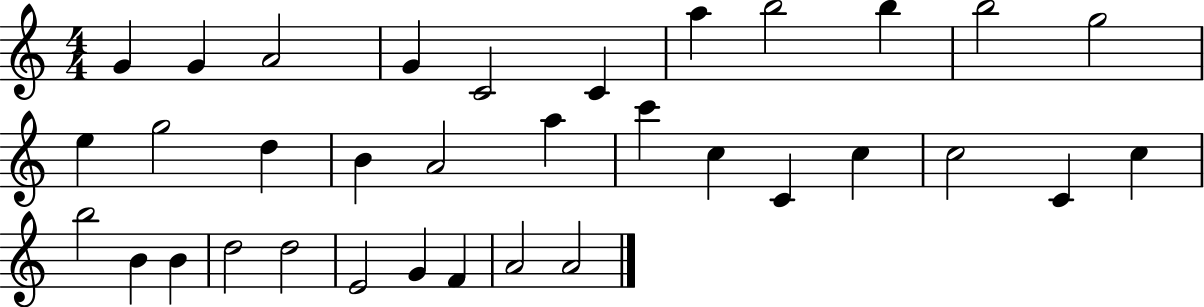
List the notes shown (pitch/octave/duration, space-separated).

G4/q G4/q A4/h G4/q C4/h C4/q A5/q B5/h B5/q B5/h G5/h E5/q G5/h D5/q B4/q A4/h A5/q C6/q C5/q C4/q C5/q C5/h C4/q C5/q B5/h B4/q B4/q D5/h D5/h E4/h G4/q F4/q A4/h A4/h